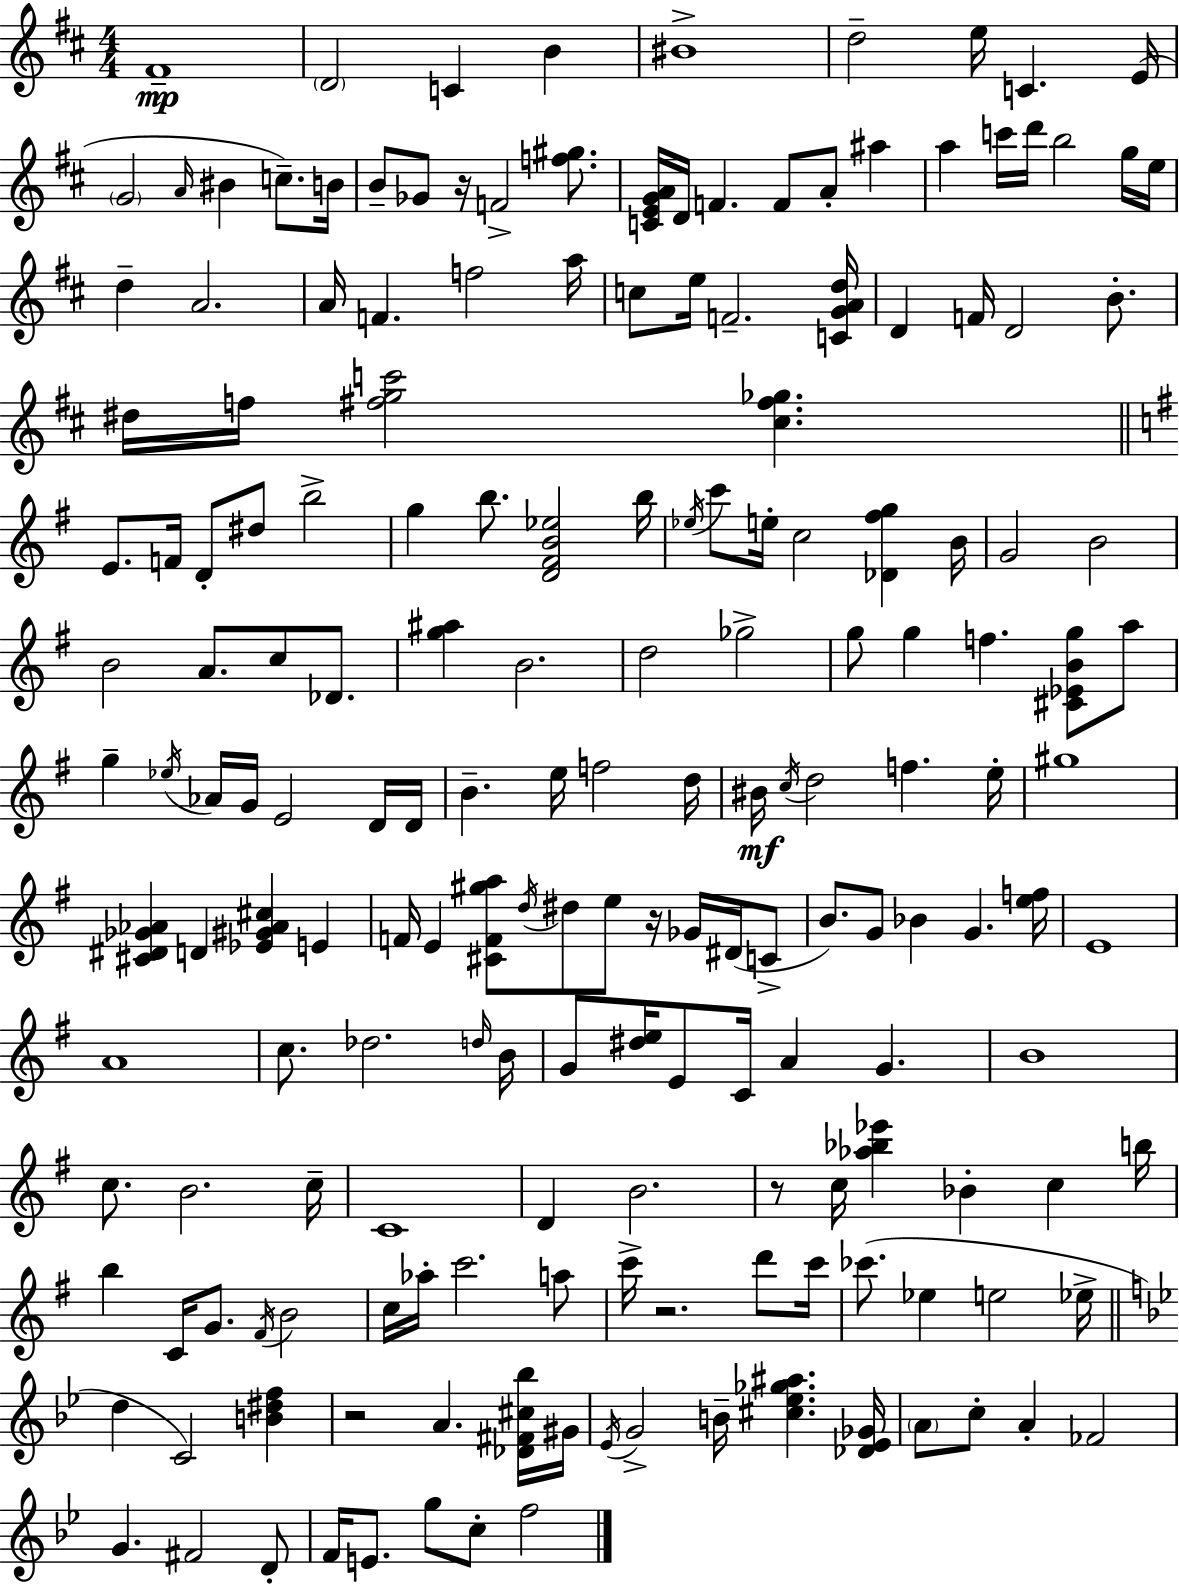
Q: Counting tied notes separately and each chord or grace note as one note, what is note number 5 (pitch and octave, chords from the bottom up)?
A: B#4